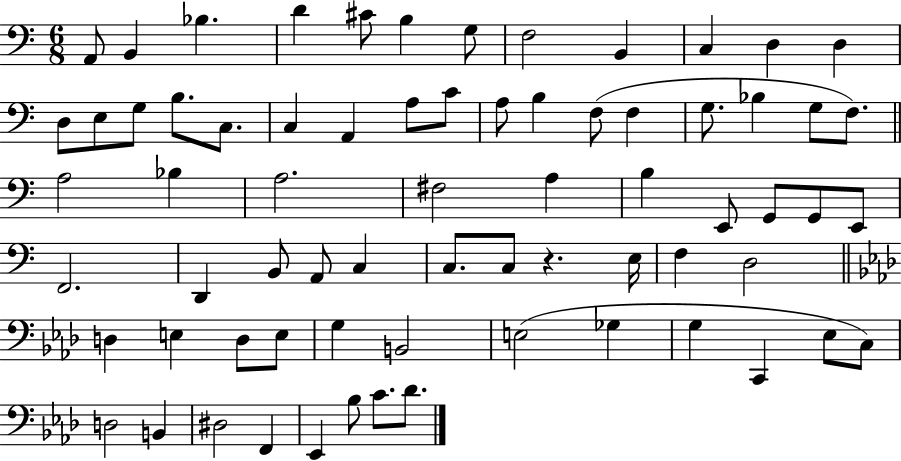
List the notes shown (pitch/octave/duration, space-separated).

A2/e B2/q Bb3/q. D4/q C#4/e B3/q G3/e F3/h B2/q C3/q D3/q D3/q D3/e E3/e G3/e B3/e. C3/e. C3/q A2/q A3/e C4/e A3/e B3/q F3/e F3/q G3/e. Bb3/q G3/e F3/e. A3/h Bb3/q A3/h. F#3/h A3/q B3/q E2/e G2/e G2/e E2/e F2/h. D2/q B2/e A2/e C3/q C3/e. C3/e R/q. E3/s F3/q D3/h D3/q E3/q D3/e E3/e G3/q B2/h E3/h Gb3/q G3/q C2/q Eb3/e C3/e D3/h B2/q D#3/h F2/q Eb2/q Bb3/e C4/e. Db4/e.